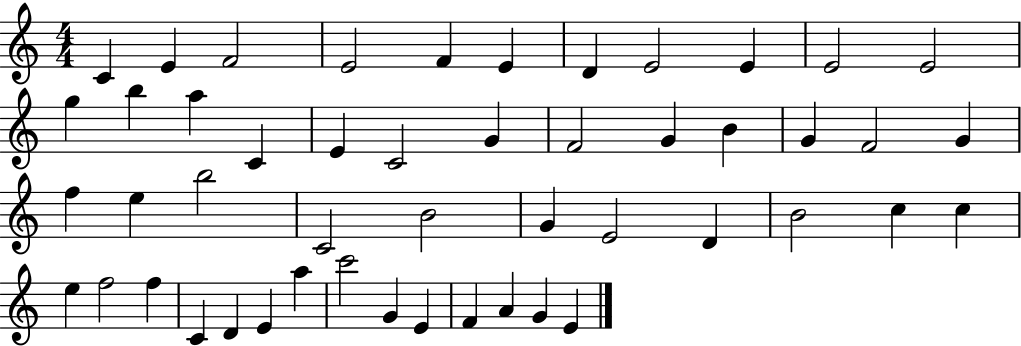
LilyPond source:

{
  \clef treble
  \numericTimeSignature
  \time 4/4
  \key c \major
  c'4 e'4 f'2 | e'2 f'4 e'4 | d'4 e'2 e'4 | e'2 e'2 | \break g''4 b''4 a''4 c'4 | e'4 c'2 g'4 | f'2 g'4 b'4 | g'4 f'2 g'4 | \break f''4 e''4 b''2 | c'2 b'2 | g'4 e'2 d'4 | b'2 c''4 c''4 | \break e''4 f''2 f''4 | c'4 d'4 e'4 a''4 | c'''2 g'4 e'4 | f'4 a'4 g'4 e'4 | \break \bar "|."
}